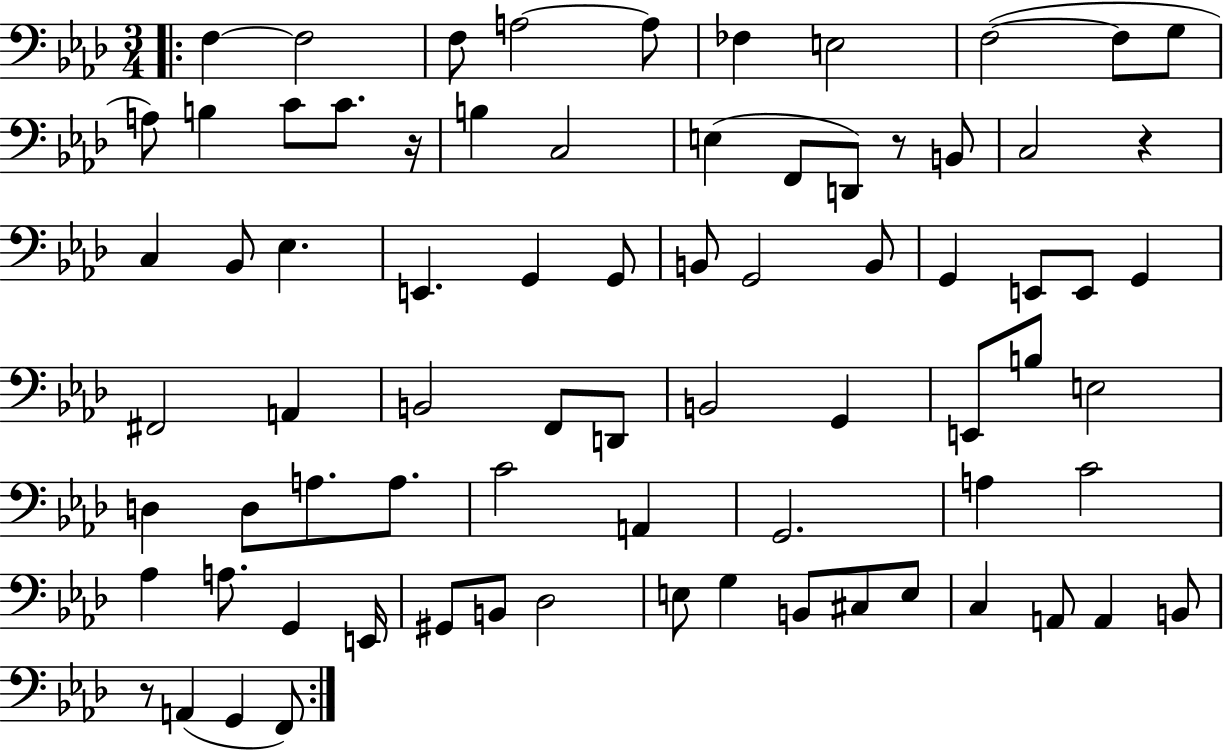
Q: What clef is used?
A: bass